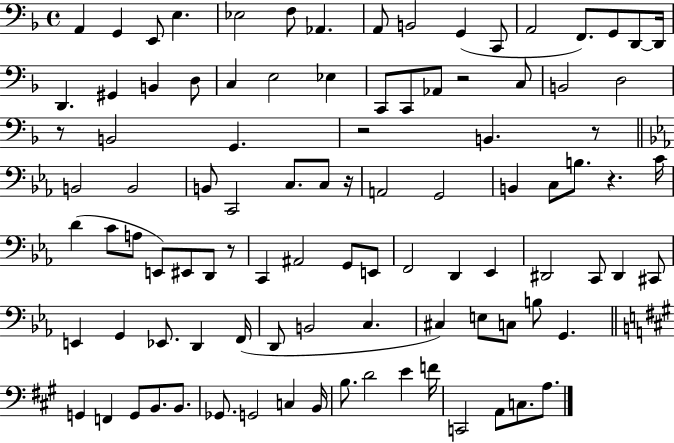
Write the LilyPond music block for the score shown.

{
  \clef bass
  \time 4/4
  \defaultTimeSignature
  \key f \major
  a,4 g,4 e,8 e4. | ees2 f8 aes,4. | a,8 b,2 g,4( c,8 | a,2 f,8.) g,8 d,8~ d,16 | \break d,4. gis,4 b,4 d8 | c4 e2 ees4 | c,8 c,8 aes,8 r2 c8 | b,2 d2 | \break r8 b,2 g,4. | r2 b,4. r8 | \bar "||" \break \key ees \major b,2 b,2 | b,8 c,2 c8. c8 r16 | a,2 g,2 | b,4 c8 b8. r4. c'16 | \break d'4( c'8 a8 e,8) eis,8 d,8 r8 | c,4 ais,2 g,8 e,8 | f,2 d,4 ees,4 | dis,2 c,8 dis,4 cis,8 | \break e,4 g,4 ees,8. d,4 f,16( | d,8 b,2 c4. | cis4) e8 c8 b8 g,4. | \bar "||" \break \key a \major g,4 f,4 g,8 b,8. b,8. | ges,8. g,2 c4 b,16 | b8. d'2 e'4 f'16 | c,2 a,8 c8. a8. | \break \bar "|."
}